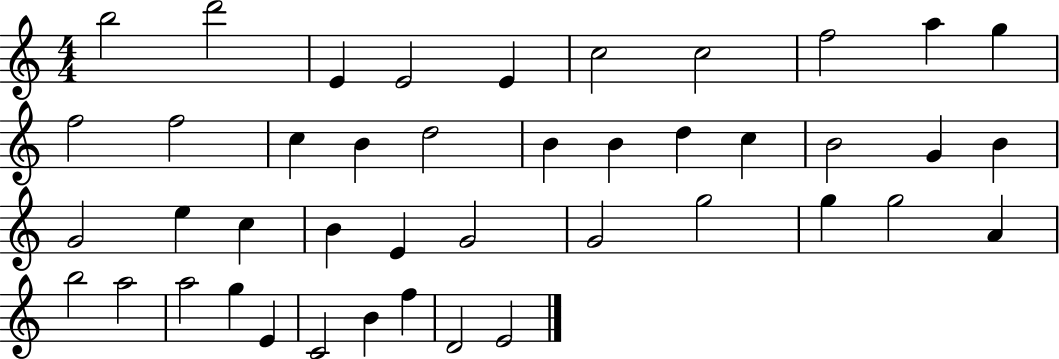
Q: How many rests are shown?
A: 0